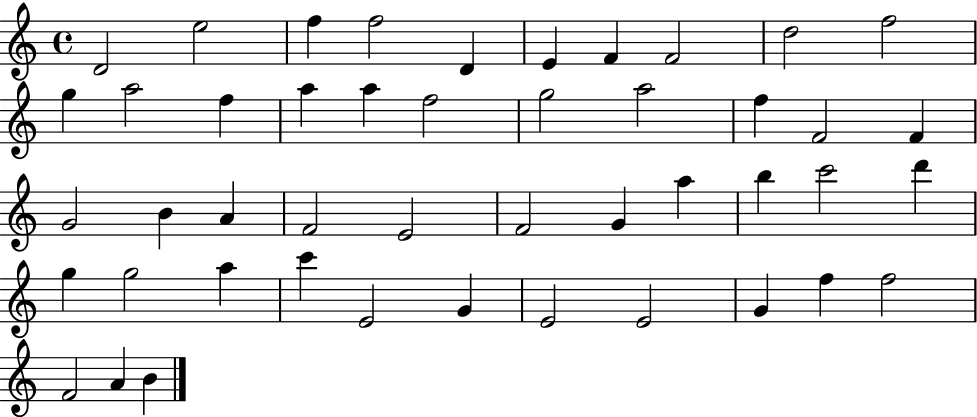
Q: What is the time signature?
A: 4/4